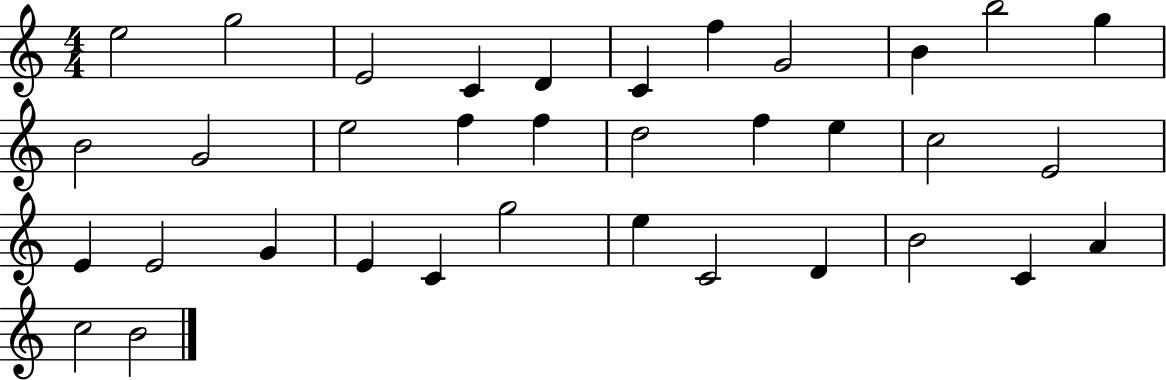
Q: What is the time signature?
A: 4/4